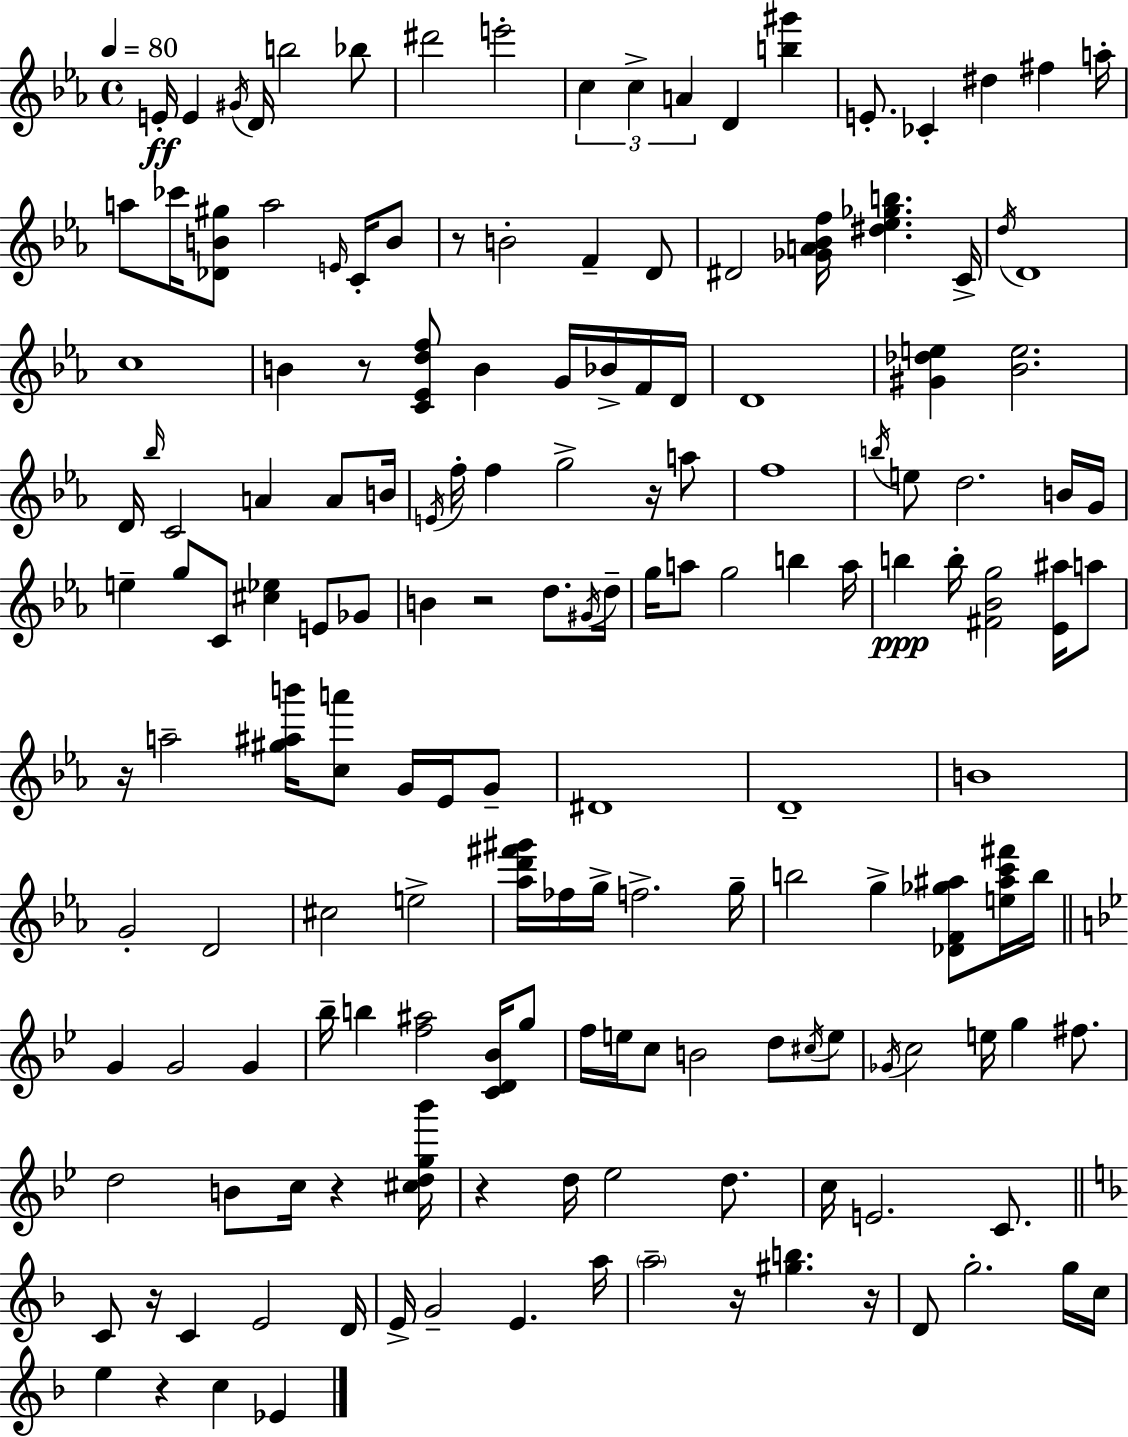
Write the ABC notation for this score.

X:1
T:
M:C
L:1/8
Q:1/4=80
K:Cm
!ff!.=E/2 =E2 {/^G/2} D/2 =b4 _b | ^d'4 .=e'4 | (3c2 !accent!c2 =A2 D2 [=b^g']2 | .=E3/2 ._C2 ^d2 ^f2 .=a/2 |
=a _c'/2 [_D=B^g] =a4 {=E/2} .=C/2 =B | z .=B4 !tenuto!F2 D | ^D4 [_G=ABf]/2 [^de_g=b]3 !accent!C/2 | {/d/2} D8 |
c8 | =B2 z [CEdf] =B2 G/2 !accent!_B/2 F/2 D/2 | D8 | [^G_d=e]2 [B=e]6 |
D/2 {b/2} C4 =A2 =A =B/2 | {/=E/2} .f/2 f2 !accent!g4 z/2 =a | f8 | {/=b/2} =e d6 =B/2 G/2 |
!tenuto!=e2 g C [^c_e]2 =E _G | =B2 z4 d3/2 {/^G/2} !tenuto!d/2 | g/2 =a g4 =b2 =a/2 | !ppp!=b2 .=b/2 [^F_Bg]4 [E^a]/2 =a |
z/2 !tenuto!=a4 [^g^a=b']/2 [c=a'] =G/2 E/2 !tenuto!=G | ^D8 | !tenuto!D8 | =B8 |
.G4 D4 | ^c4 !accent!=e4 | [ad'^f'^g']/2 _f/2 !accent!=g/2 !accent!=f6 !tenuto!=g/2 | =b4 !accent!g2 [_DF_g^a] [=e^ac'^f']/2 =b/2 ||
K:Bb
G2 G4 G2 | !tenuto!b/2 =b2 [f^a]4 [CD_B]/2 g | f/2 =e/2 c =B4 d {/^c/2} =e | {/_G/2} c4 =e/2 =g2 ^f3/2 |
d4 =B c/2 z2 [^cdg_b']/2 | z2 d/2 e4 d3/2 | c/2 =E6 C3/2 ||
K:Dm
C z/2 C2 E4 D/2 | !accent!E/2 !tenuto!G4 E3 a/2 | !tenuto!a4 z/2 [^g=b]3 z/2 | D .g6 g/2 c/2 |
e2 z2 c2 _E2 |]